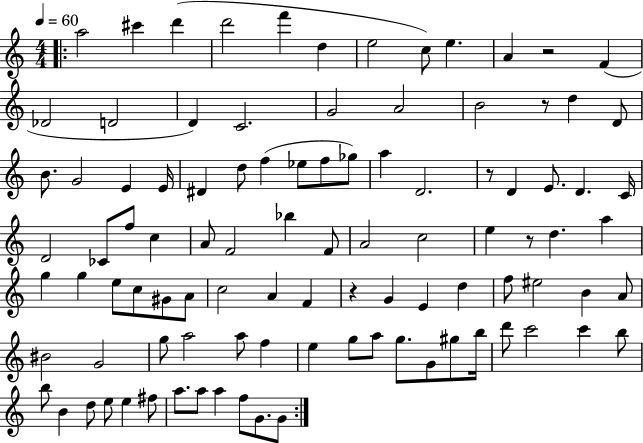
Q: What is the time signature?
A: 4/4